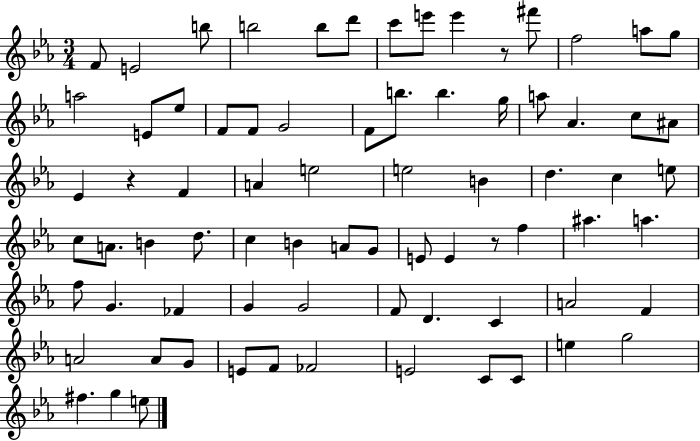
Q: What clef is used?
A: treble